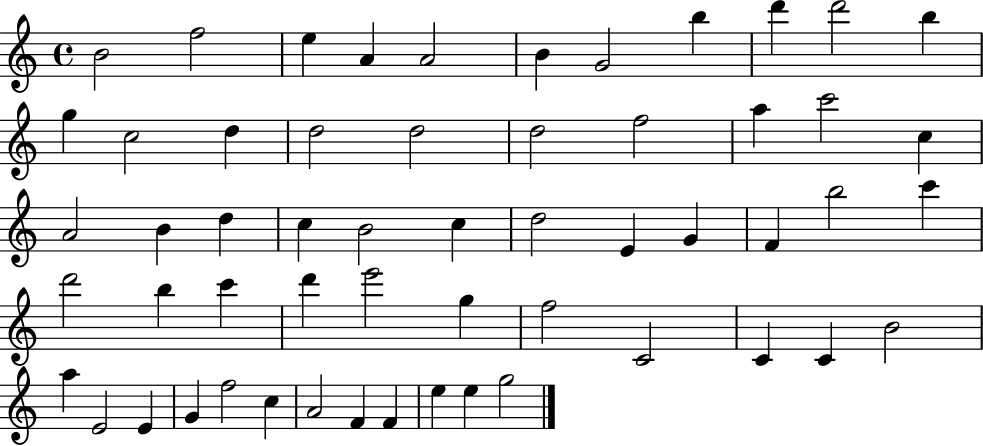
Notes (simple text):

B4/h F5/h E5/q A4/q A4/h B4/q G4/h B5/q D6/q D6/h B5/q G5/q C5/h D5/q D5/h D5/h D5/h F5/h A5/q C6/h C5/q A4/h B4/q D5/q C5/q B4/h C5/q D5/h E4/q G4/q F4/q B5/h C6/q D6/h B5/q C6/q D6/q E6/h G5/q F5/h C4/h C4/q C4/q B4/h A5/q E4/h E4/q G4/q F5/h C5/q A4/h F4/q F4/q E5/q E5/q G5/h